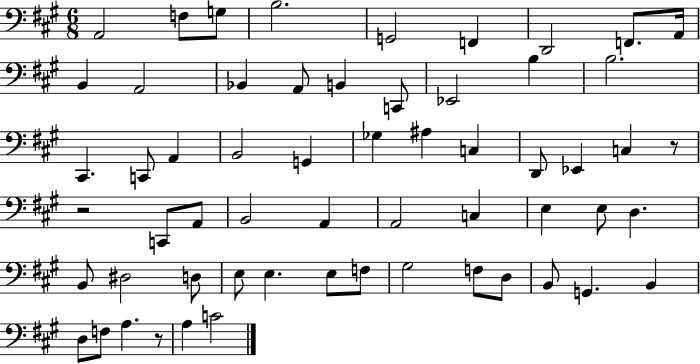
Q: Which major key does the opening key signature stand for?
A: A major